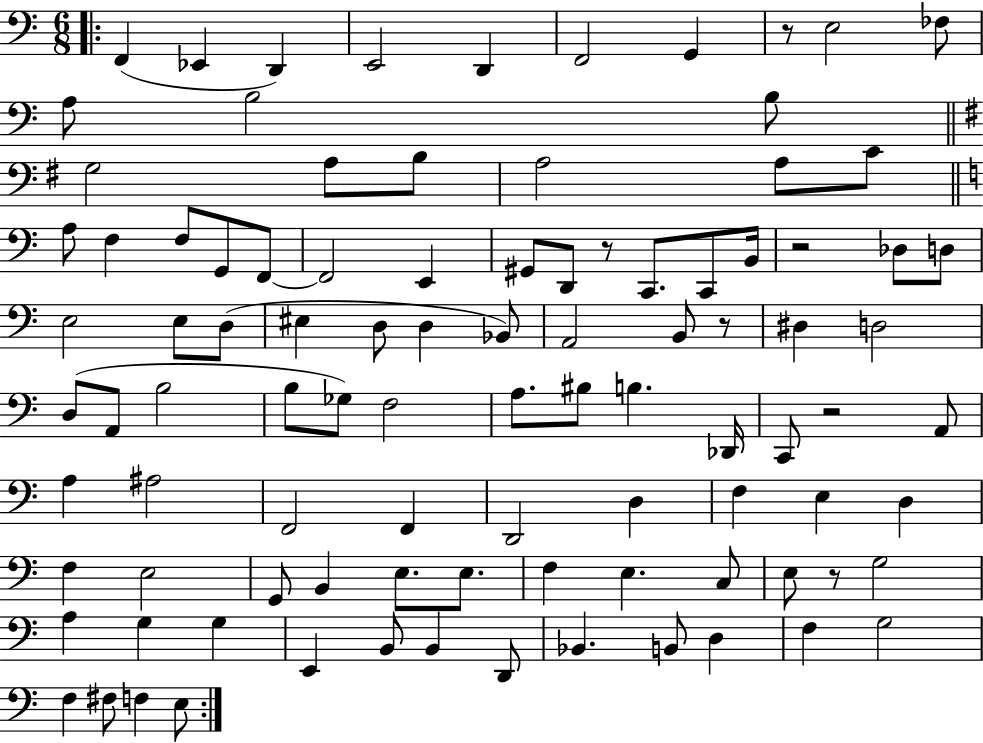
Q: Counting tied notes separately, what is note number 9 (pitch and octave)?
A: Fb3